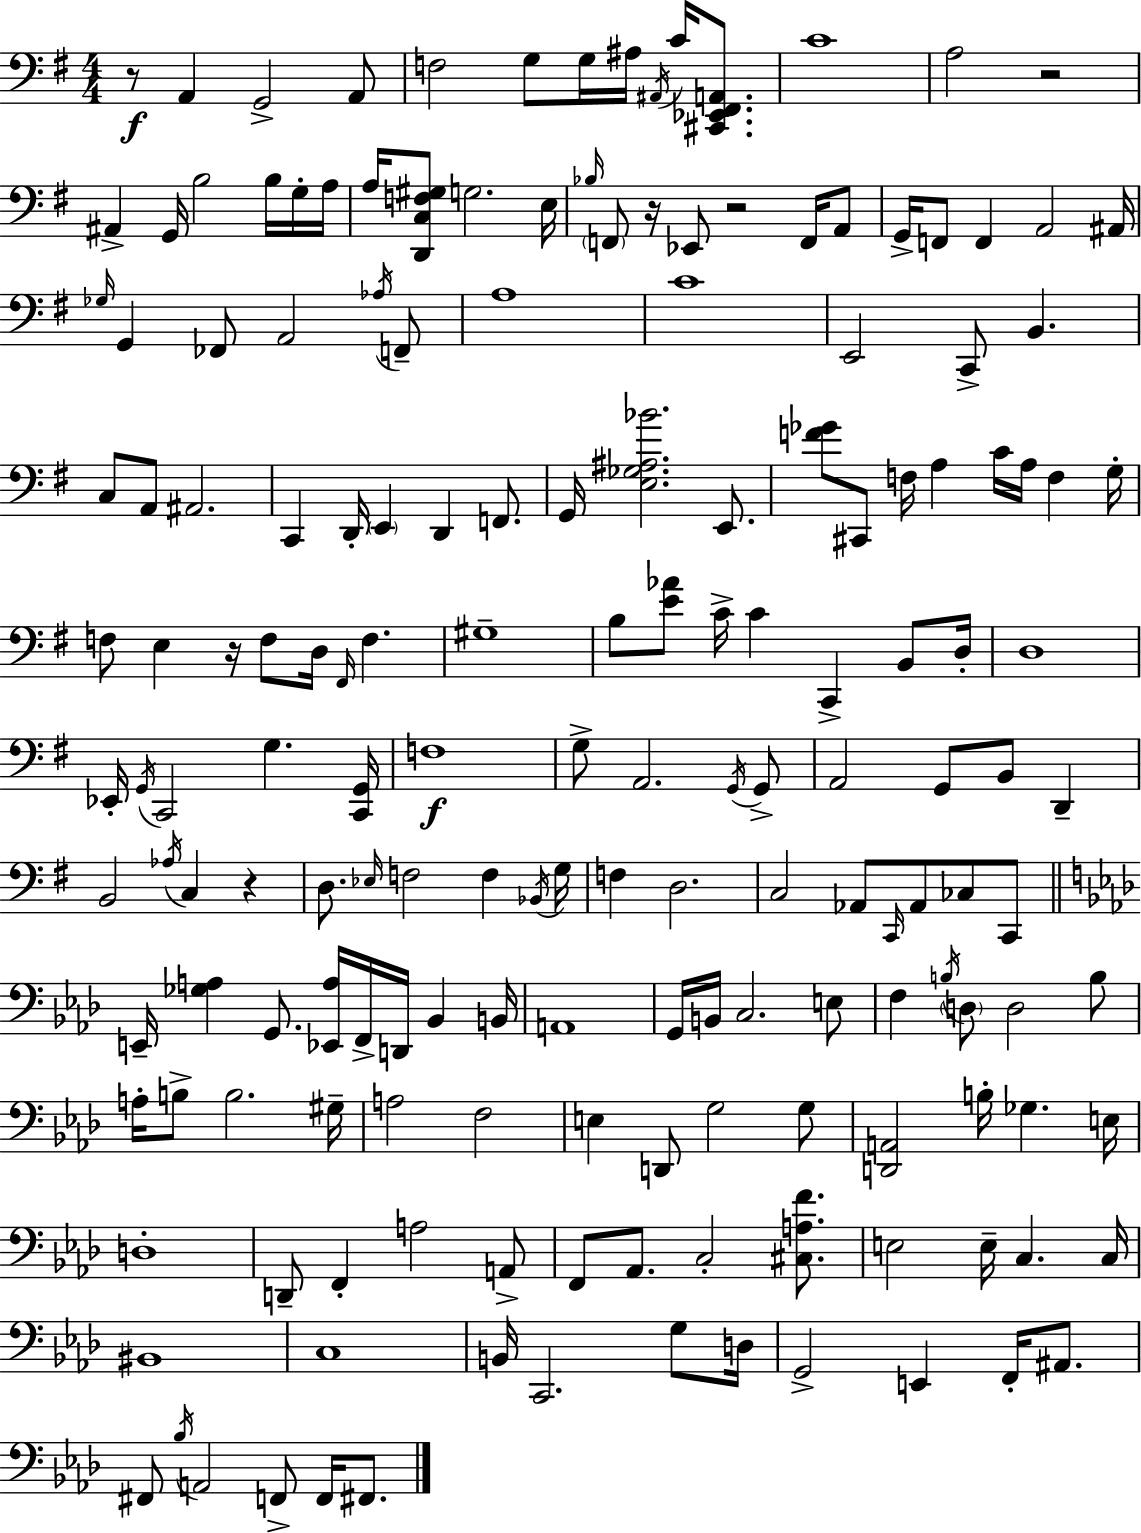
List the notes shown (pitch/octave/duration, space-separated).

R/e A2/q G2/h A2/e F3/h G3/e G3/s A#3/s {A#2/s} C4/s [C#2,Eb2,F#2,A2]/e. C4/w A3/h R/h A#2/q G2/s B3/h B3/s G3/s A3/s A3/s [D2,C3,F3,G#3]/e G3/h. E3/s {Bb3/s} F2/e R/s Eb2/e R/h F2/s A2/e G2/s F2/e F2/q A2/h A#2/s {Gb3/s} G2/q Fb2/e A2/h {Ab3/s} F2/e A3/w C4/w E2/h C2/e B2/q. C3/e A2/e A#2/h. C2/q D2/s E2/q D2/q F2/e. G2/s [E3,Gb3,A#3,Bb4]/h. E2/e. [F4,Gb4]/e C#2/e F3/s A3/q C4/s A3/s F3/q G3/s F3/e E3/q R/s F3/e D3/s {F#2/s} F3/q. G#3/w B3/e [E4,Ab4]/e C4/s C4/q C2/q B2/e D3/s D3/w Eb2/s {G2/s} C2/h G3/q. [C2,G2]/s F3/w G3/e A2/h. {G2/s} G2/e A2/h G2/e B2/e D2/q B2/h {Ab3/s} C3/q R/q D3/e. {Eb3/s} F3/h F3/q {Bb2/s} G3/s F3/q D3/h. C3/h Ab2/e {C2/s} Ab2/e Cb3/e C2/e E2/s [Gb3,A3]/q G2/e. [Eb2,A3]/s F2/s D2/s Bb2/q B2/s A2/w G2/s B2/s C3/h. E3/e F3/q {B3/s} D3/e D3/h B3/e A3/s B3/e B3/h. G#3/s A3/h F3/h E3/q D2/e G3/h G3/e [D2,A2]/h B3/s Gb3/q. E3/s D3/w D2/e F2/q A3/h A2/e F2/e Ab2/e. C3/h [C#3,A3,F4]/e. E3/h E3/s C3/q. C3/s B#2/w C3/w B2/s C2/h. G3/e D3/s G2/h E2/q F2/s A#2/e. F#2/e {Bb3/s} A2/h F2/e F2/s F#2/e.